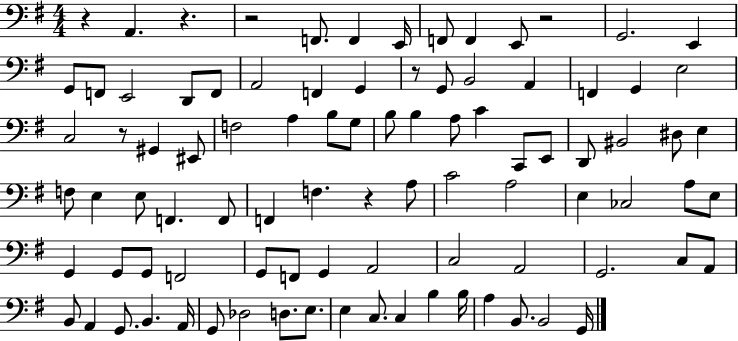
{
  \clef bass
  \numericTimeSignature
  \time 4/4
  \key g \major
  r4 a,4. r4. | r2 f,8. f,4 e,16 | f,8 f,4 e,8 r2 | g,2. e,4 | \break g,8 f,8 e,2 d,8 f,8 | a,2 f,4 g,4 | r8 g,8 b,2 a,4 | f,4 g,4 e2 | \break c2 r8 gis,4 eis,8 | f2 a4 b8 g8 | b8 b4 a8 c'4 c,8 e,8 | d,8 bis,2 dis8 e4 | \break f8 e4 e8 f,4. f,8 | f,4 f4. r4 a8 | c'2 a2 | e4 ces2 a8 e8 | \break g,4 g,8 g,8 f,2 | g,8 f,8 g,4 a,2 | c2 a,2 | g,2. c8 a,8 | \break b,8 a,4 g,8. b,4. a,16 | g,8 des2 d8. e8. | e4 c8. c4 b4 b16 | a4 b,8. b,2 g,16 | \break \bar "|."
}